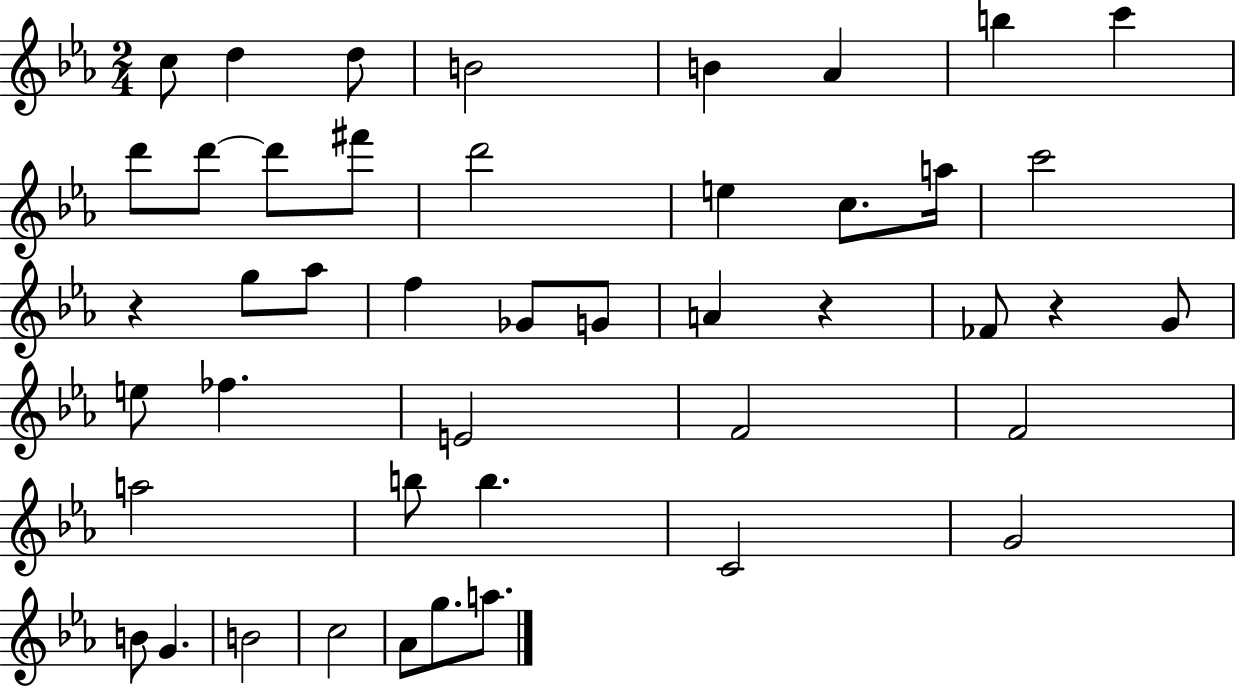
C5/e D5/q D5/e B4/h B4/q Ab4/q B5/q C6/q D6/e D6/e D6/e F#6/e D6/h E5/q C5/e. A5/s C6/h R/q G5/e Ab5/e F5/q Gb4/e G4/e A4/q R/q Fb4/e R/q G4/e E5/e Fb5/q. E4/h F4/h F4/h A5/h B5/e B5/q. C4/h G4/h B4/e G4/q. B4/h C5/h Ab4/e G5/e. A5/e.